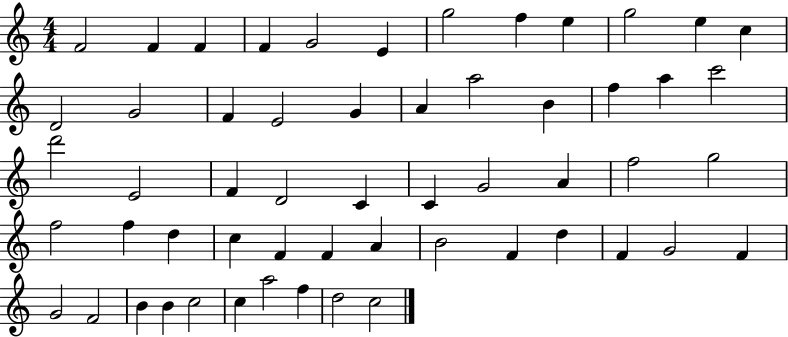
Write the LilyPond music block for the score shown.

{
  \clef treble
  \numericTimeSignature
  \time 4/4
  \key c \major
  f'2 f'4 f'4 | f'4 g'2 e'4 | g''2 f''4 e''4 | g''2 e''4 c''4 | \break d'2 g'2 | f'4 e'2 g'4 | a'4 a''2 b'4 | f''4 a''4 c'''2 | \break d'''2 e'2 | f'4 d'2 c'4 | c'4 g'2 a'4 | f''2 g''2 | \break f''2 f''4 d''4 | c''4 f'4 f'4 a'4 | b'2 f'4 d''4 | f'4 g'2 f'4 | \break g'2 f'2 | b'4 b'4 c''2 | c''4 a''2 f''4 | d''2 c''2 | \break \bar "|."
}